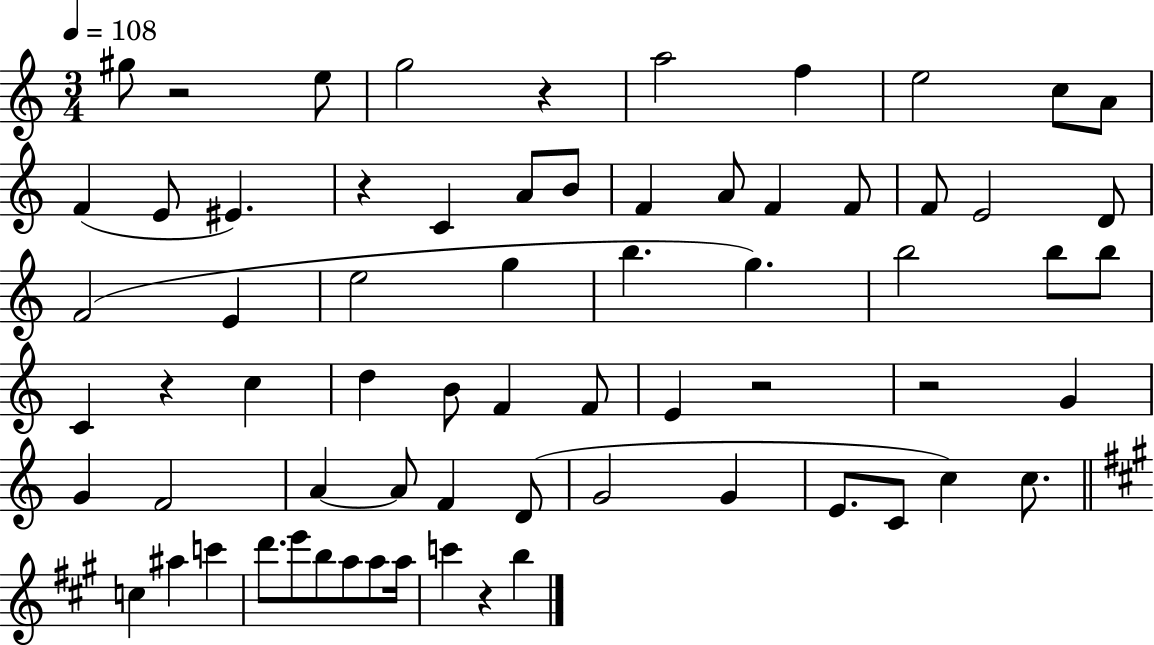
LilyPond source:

{
  \clef treble
  \numericTimeSignature
  \time 3/4
  \key c \major
  \tempo 4 = 108
  gis''8 r2 e''8 | g''2 r4 | a''2 f''4 | e''2 c''8 a'8 | \break f'4( e'8 eis'4.) | r4 c'4 a'8 b'8 | f'4 a'8 f'4 f'8 | f'8 e'2 d'8 | \break f'2( e'4 | e''2 g''4 | b''4. g''4.) | b''2 b''8 b''8 | \break c'4 r4 c''4 | d''4 b'8 f'4 f'8 | e'4 r2 | r2 g'4 | \break g'4 f'2 | a'4~ a'8 f'4 d'8( | g'2 g'4 | e'8. c'8 c''4) c''8. | \break \bar "||" \break \key a \major c''4 ais''4 c'''4 | d'''8. e'''8 b''8 a''8 a''8 a''16 | c'''4 r4 b''4 | \bar "|."
}